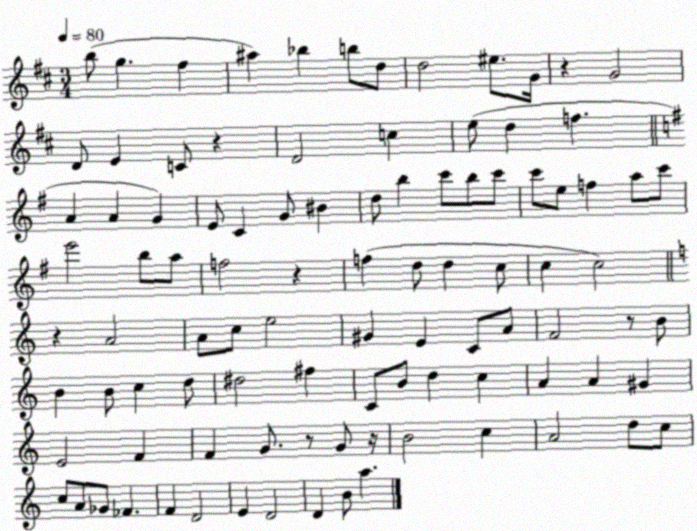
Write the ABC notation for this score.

X:1
T:
M:3/4
L:1/8
Q:1/4=80
K:D
(b g3 f2 | ^a2) _b2 =b d | d4 ^e3/2 G/2 | z2 G4 |
D E2 =C z2 | D4 =c2 | (e d2 =f3 ||
K:Em
A2 A2 G2) | E C2 G ^B2 | d b2 c' b c' | c' e =f2 a c' |
e'4 b a | =f4 z2 | (=f2 d d2 c | c2 c4) ||
K:Am
z2 A4 | A c e4 | ^G2 E2 C A | F4 z B |
B2 B c2 d | ^d4 ^f2 | C B d2 c2 | A2 A2 ^G2 |
E4 F2 | F2 G3/2 z G z/2 | B4 c2 | A4 d c |
c A _G _F3 | F2 D4 | E2 D4 | D2 B a3 |]